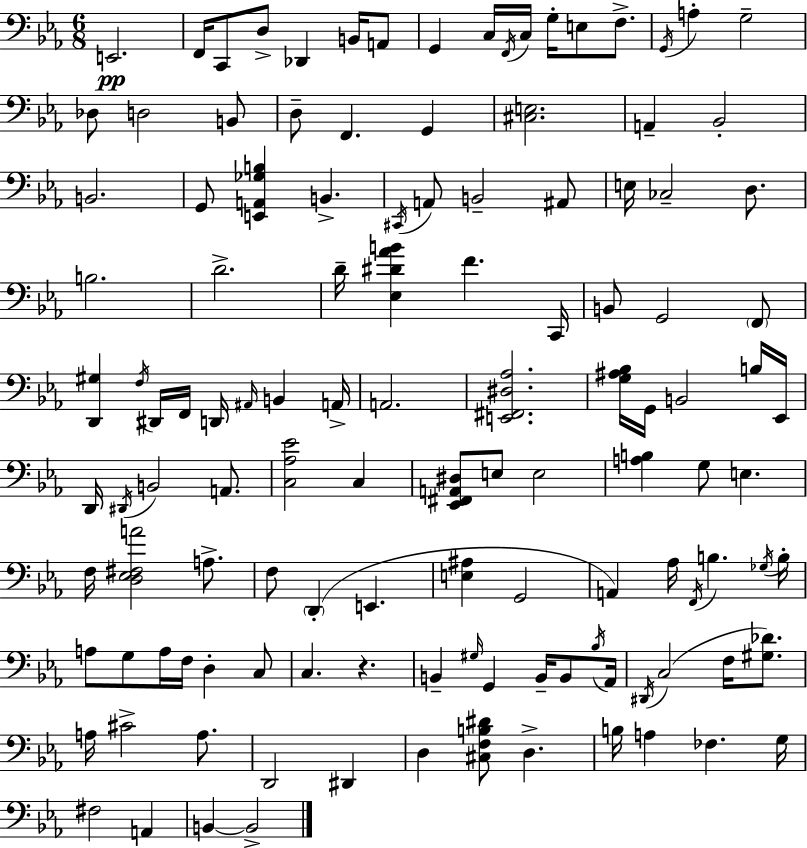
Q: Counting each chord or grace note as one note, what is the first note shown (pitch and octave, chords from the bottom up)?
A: E2